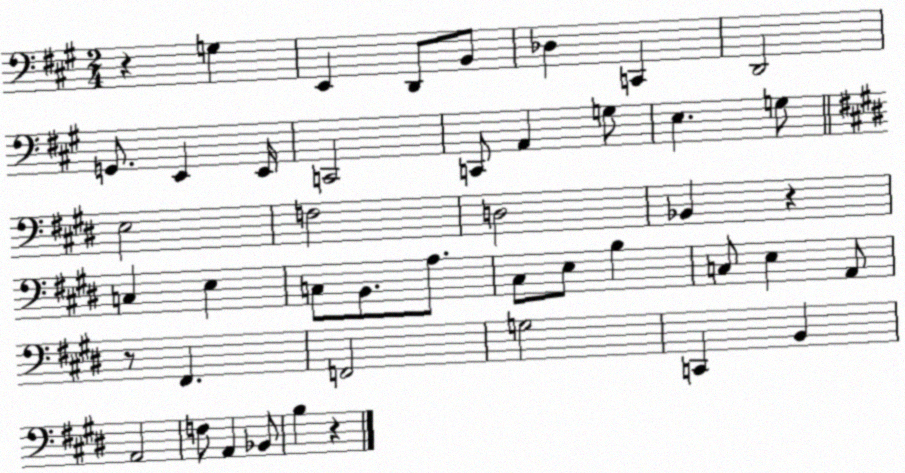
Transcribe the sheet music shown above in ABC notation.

X:1
T:
M:2/4
L:1/8
K:A clef=bass
z2 =G,2 | E,,2 D,, B,, | _D,2 =C,,2 | D,,4 |
=G,,3/2 E,,2 E,,/2 | =C,,4 | =C,, A,,2 =G, | E,3 =G, ||
K:E clef=bass
E,4 | =F,4 | =D,4 | _B,,2 z2 |
=C,2 E,2 | =C, B,,3/2 A,3/2 | C, E, B,2 | =C, E,2 A,, |
z F,,3 | =F,,4 | =G,4 | =C,,2 B,,2 |
A,,4 | =F, A,,2 _B,, | B,2 z2 |]